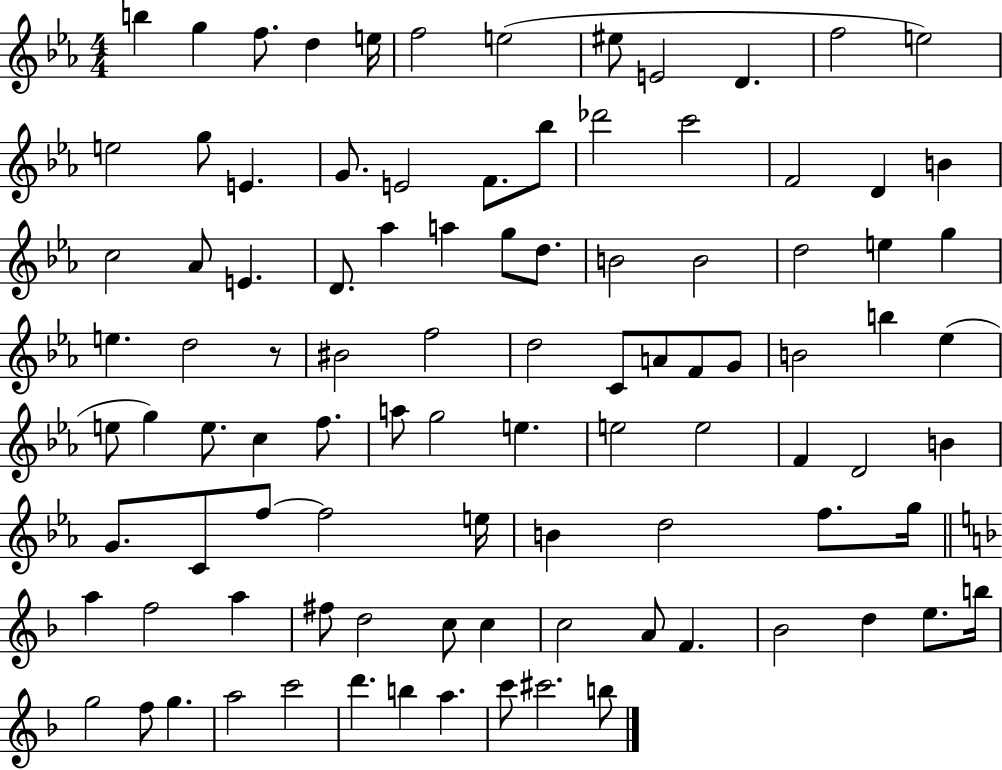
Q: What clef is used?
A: treble